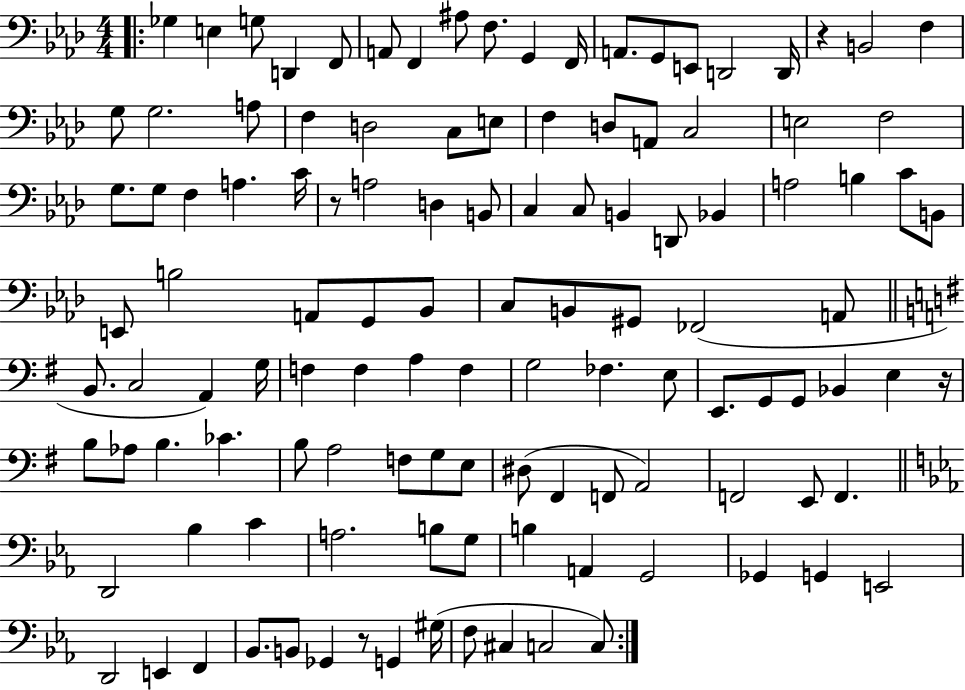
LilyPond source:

{
  \clef bass
  \numericTimeSignature
  \time 4/4
  \key aes \major
  \repeat volta 2 { \bar ".|:" ges4 e4 g8 d,4 f,8 | a,8 f,4 ais8 f8. g,4 f,16 | a,8. g,8 e,8 d,2 d,16 | r4 b,2 f4 | \break g8 g2. a8 | f4 d2 c8 e8 | f4 d8 a,8 c2 | e2 f2 | \break g8. g8 f4 a4. c'16 | r8 a2 d4 b,8 | c4 c8 b,4 d,8 bes,4 | a2 b4 c'8 b,8 | \break e,8 b2 a,8 g,8 bes,8 | c8 b,8 gis,8 fes,2( a,8 | \bar "||" \break \key g \major b,8. c2 a,4) g16 | f4 f4 a4 f4 | g2 fes4. e8 | e,8. g,8 g,8 bes,4 e4 r16 | \break b8 aes8 b4. ces'4. | b8 a2 f8 g8 e8 | dis8( fis,4 f,8 a,2) | f,2 e,8 f,4. | \break \bar "||" \break \key ees \major d,2 bes4 c'4 | a2. b8 g8 | b4 a,4 g,2 | ges,4 g,4 e,2 | \break d,2 e,4 f,4 | bes,8. b,8 ges,4 r8 g,4 gis16( | f8 cis4 c2 c8) | }
}